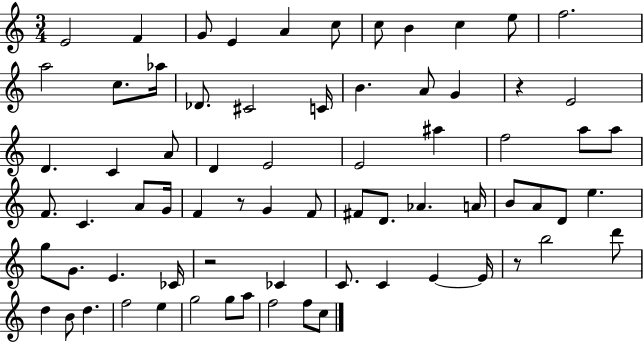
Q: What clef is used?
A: treble